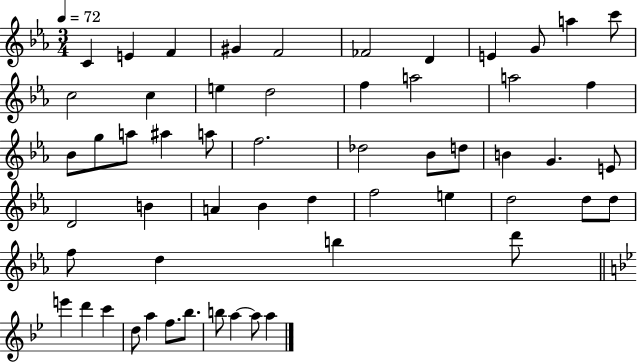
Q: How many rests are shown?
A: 0